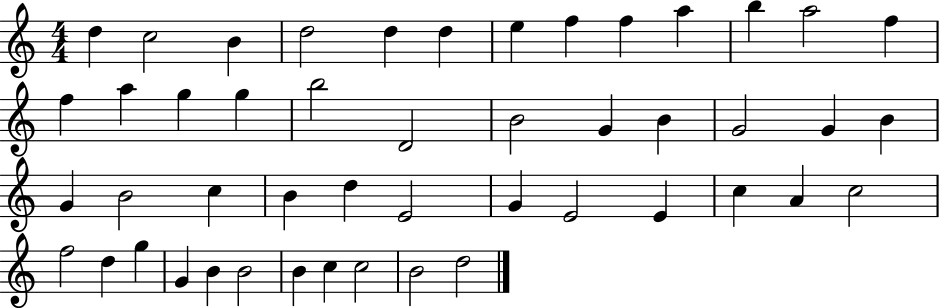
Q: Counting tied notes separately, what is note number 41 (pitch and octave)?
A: G4